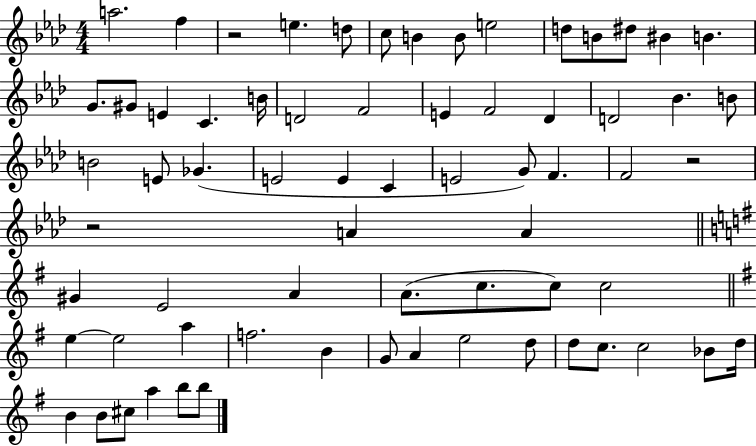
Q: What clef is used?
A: treble